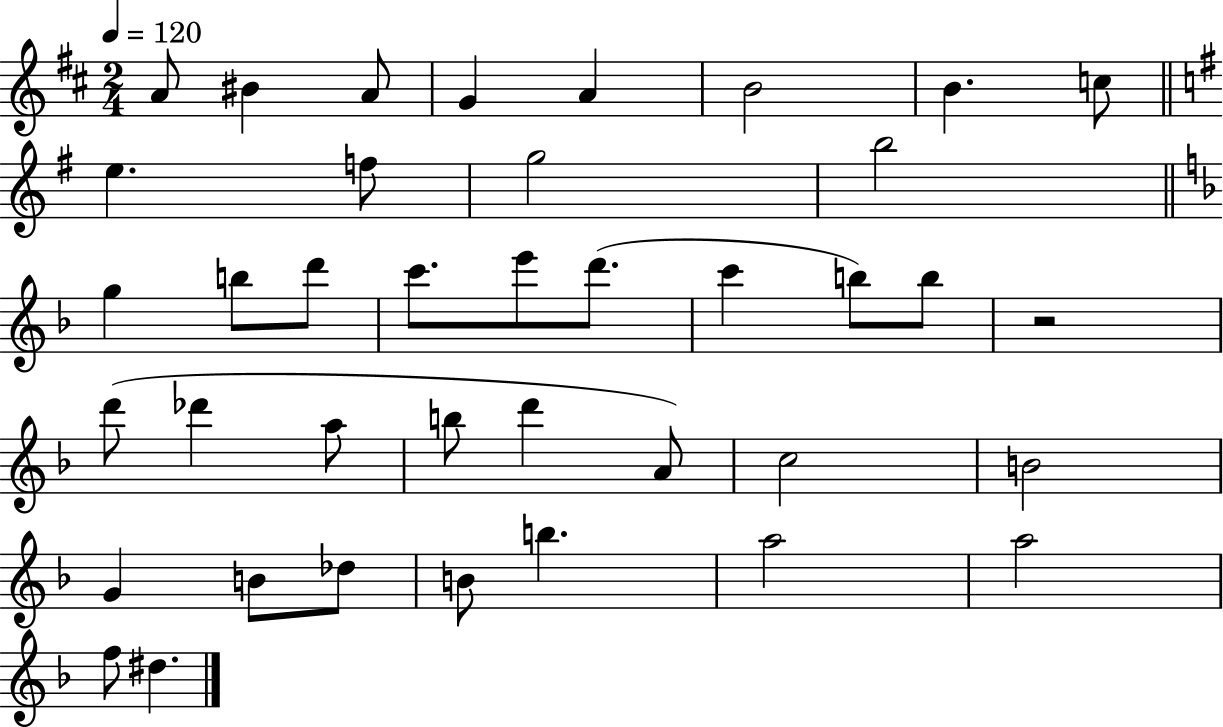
X:1
T:
M:2/4
L:1/8
Q:1/4=120
K:D
A ^B2 A | G2 A2 | B4 | B3 =c ||
K:G
e3 =f | g4 | b4 ||
K:F
g2 =b d' | c'3/2 e' (d'3/2 | c'2 =b) =b | z4 |
(d' _d'2 a | =b d'2 A) | c4 | =B4 |
G2 =B _d | =B =b3 | a4 | a4 |
f ^d3 |]